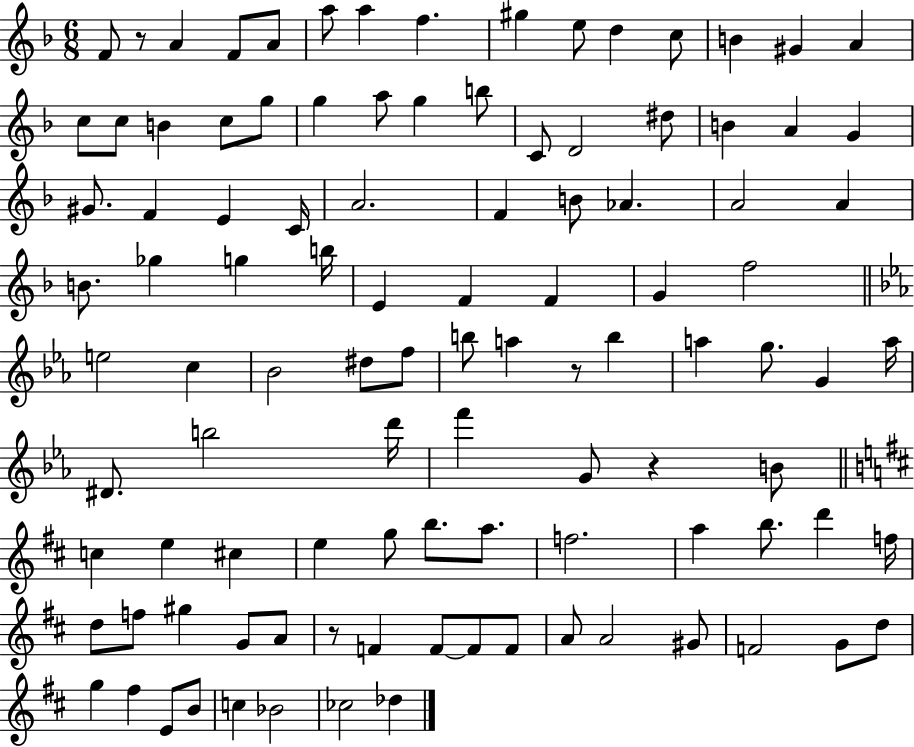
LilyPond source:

{
  \clef treble
  \numericTimeSignature
  \time 6/8
  \key f \major
  f'8 r8 a'4 f'8 a'8 | a''8 a''4 f''4. | gis''4 e''8 d''4 c''8 | b'4 gis'4 a'4 | \break c''8 c''8 b'4 c''8 g''8 | g''4 a''8 g''4 b''8 | c'8 d'2 dis''8 | b'4 a'4 g'4 | \break gis'8. f'4 e'4 c'16 | a'2. | f'4 b'8 aes'4. | a'2 a'4 | \break b'8. ges''4 g''4 b''16 | e'4 f'4 f'4 | g'4 f''2 | \bar "||" \break \key c \minor e''2 c''4 | bes'2 dis''8 f''8 | b''8 a''4 r8 b''4 | a''4 g''8. g'4 a''16 | \break dis'8. b''2 d'''16 | f'''4 g'8 r4 b'8 | \bar "||" \break \key b \minor c''4 e''4 cis''4 | e''4 g''8 b''8. a''8. | f''2. | a''4 b''8. d'''4 f''16 | \break d''8 f''8 gis''4 g'8 a'8 | r8 f'4 f'8~ f'8 f'8 | a'8 a'2 gis'8 | f'2 g'8 d''8 | \break g''4 fis''4 e'8 b'8 | c''4 bes'2 | ces''2 des''4 | \bar "|."
}